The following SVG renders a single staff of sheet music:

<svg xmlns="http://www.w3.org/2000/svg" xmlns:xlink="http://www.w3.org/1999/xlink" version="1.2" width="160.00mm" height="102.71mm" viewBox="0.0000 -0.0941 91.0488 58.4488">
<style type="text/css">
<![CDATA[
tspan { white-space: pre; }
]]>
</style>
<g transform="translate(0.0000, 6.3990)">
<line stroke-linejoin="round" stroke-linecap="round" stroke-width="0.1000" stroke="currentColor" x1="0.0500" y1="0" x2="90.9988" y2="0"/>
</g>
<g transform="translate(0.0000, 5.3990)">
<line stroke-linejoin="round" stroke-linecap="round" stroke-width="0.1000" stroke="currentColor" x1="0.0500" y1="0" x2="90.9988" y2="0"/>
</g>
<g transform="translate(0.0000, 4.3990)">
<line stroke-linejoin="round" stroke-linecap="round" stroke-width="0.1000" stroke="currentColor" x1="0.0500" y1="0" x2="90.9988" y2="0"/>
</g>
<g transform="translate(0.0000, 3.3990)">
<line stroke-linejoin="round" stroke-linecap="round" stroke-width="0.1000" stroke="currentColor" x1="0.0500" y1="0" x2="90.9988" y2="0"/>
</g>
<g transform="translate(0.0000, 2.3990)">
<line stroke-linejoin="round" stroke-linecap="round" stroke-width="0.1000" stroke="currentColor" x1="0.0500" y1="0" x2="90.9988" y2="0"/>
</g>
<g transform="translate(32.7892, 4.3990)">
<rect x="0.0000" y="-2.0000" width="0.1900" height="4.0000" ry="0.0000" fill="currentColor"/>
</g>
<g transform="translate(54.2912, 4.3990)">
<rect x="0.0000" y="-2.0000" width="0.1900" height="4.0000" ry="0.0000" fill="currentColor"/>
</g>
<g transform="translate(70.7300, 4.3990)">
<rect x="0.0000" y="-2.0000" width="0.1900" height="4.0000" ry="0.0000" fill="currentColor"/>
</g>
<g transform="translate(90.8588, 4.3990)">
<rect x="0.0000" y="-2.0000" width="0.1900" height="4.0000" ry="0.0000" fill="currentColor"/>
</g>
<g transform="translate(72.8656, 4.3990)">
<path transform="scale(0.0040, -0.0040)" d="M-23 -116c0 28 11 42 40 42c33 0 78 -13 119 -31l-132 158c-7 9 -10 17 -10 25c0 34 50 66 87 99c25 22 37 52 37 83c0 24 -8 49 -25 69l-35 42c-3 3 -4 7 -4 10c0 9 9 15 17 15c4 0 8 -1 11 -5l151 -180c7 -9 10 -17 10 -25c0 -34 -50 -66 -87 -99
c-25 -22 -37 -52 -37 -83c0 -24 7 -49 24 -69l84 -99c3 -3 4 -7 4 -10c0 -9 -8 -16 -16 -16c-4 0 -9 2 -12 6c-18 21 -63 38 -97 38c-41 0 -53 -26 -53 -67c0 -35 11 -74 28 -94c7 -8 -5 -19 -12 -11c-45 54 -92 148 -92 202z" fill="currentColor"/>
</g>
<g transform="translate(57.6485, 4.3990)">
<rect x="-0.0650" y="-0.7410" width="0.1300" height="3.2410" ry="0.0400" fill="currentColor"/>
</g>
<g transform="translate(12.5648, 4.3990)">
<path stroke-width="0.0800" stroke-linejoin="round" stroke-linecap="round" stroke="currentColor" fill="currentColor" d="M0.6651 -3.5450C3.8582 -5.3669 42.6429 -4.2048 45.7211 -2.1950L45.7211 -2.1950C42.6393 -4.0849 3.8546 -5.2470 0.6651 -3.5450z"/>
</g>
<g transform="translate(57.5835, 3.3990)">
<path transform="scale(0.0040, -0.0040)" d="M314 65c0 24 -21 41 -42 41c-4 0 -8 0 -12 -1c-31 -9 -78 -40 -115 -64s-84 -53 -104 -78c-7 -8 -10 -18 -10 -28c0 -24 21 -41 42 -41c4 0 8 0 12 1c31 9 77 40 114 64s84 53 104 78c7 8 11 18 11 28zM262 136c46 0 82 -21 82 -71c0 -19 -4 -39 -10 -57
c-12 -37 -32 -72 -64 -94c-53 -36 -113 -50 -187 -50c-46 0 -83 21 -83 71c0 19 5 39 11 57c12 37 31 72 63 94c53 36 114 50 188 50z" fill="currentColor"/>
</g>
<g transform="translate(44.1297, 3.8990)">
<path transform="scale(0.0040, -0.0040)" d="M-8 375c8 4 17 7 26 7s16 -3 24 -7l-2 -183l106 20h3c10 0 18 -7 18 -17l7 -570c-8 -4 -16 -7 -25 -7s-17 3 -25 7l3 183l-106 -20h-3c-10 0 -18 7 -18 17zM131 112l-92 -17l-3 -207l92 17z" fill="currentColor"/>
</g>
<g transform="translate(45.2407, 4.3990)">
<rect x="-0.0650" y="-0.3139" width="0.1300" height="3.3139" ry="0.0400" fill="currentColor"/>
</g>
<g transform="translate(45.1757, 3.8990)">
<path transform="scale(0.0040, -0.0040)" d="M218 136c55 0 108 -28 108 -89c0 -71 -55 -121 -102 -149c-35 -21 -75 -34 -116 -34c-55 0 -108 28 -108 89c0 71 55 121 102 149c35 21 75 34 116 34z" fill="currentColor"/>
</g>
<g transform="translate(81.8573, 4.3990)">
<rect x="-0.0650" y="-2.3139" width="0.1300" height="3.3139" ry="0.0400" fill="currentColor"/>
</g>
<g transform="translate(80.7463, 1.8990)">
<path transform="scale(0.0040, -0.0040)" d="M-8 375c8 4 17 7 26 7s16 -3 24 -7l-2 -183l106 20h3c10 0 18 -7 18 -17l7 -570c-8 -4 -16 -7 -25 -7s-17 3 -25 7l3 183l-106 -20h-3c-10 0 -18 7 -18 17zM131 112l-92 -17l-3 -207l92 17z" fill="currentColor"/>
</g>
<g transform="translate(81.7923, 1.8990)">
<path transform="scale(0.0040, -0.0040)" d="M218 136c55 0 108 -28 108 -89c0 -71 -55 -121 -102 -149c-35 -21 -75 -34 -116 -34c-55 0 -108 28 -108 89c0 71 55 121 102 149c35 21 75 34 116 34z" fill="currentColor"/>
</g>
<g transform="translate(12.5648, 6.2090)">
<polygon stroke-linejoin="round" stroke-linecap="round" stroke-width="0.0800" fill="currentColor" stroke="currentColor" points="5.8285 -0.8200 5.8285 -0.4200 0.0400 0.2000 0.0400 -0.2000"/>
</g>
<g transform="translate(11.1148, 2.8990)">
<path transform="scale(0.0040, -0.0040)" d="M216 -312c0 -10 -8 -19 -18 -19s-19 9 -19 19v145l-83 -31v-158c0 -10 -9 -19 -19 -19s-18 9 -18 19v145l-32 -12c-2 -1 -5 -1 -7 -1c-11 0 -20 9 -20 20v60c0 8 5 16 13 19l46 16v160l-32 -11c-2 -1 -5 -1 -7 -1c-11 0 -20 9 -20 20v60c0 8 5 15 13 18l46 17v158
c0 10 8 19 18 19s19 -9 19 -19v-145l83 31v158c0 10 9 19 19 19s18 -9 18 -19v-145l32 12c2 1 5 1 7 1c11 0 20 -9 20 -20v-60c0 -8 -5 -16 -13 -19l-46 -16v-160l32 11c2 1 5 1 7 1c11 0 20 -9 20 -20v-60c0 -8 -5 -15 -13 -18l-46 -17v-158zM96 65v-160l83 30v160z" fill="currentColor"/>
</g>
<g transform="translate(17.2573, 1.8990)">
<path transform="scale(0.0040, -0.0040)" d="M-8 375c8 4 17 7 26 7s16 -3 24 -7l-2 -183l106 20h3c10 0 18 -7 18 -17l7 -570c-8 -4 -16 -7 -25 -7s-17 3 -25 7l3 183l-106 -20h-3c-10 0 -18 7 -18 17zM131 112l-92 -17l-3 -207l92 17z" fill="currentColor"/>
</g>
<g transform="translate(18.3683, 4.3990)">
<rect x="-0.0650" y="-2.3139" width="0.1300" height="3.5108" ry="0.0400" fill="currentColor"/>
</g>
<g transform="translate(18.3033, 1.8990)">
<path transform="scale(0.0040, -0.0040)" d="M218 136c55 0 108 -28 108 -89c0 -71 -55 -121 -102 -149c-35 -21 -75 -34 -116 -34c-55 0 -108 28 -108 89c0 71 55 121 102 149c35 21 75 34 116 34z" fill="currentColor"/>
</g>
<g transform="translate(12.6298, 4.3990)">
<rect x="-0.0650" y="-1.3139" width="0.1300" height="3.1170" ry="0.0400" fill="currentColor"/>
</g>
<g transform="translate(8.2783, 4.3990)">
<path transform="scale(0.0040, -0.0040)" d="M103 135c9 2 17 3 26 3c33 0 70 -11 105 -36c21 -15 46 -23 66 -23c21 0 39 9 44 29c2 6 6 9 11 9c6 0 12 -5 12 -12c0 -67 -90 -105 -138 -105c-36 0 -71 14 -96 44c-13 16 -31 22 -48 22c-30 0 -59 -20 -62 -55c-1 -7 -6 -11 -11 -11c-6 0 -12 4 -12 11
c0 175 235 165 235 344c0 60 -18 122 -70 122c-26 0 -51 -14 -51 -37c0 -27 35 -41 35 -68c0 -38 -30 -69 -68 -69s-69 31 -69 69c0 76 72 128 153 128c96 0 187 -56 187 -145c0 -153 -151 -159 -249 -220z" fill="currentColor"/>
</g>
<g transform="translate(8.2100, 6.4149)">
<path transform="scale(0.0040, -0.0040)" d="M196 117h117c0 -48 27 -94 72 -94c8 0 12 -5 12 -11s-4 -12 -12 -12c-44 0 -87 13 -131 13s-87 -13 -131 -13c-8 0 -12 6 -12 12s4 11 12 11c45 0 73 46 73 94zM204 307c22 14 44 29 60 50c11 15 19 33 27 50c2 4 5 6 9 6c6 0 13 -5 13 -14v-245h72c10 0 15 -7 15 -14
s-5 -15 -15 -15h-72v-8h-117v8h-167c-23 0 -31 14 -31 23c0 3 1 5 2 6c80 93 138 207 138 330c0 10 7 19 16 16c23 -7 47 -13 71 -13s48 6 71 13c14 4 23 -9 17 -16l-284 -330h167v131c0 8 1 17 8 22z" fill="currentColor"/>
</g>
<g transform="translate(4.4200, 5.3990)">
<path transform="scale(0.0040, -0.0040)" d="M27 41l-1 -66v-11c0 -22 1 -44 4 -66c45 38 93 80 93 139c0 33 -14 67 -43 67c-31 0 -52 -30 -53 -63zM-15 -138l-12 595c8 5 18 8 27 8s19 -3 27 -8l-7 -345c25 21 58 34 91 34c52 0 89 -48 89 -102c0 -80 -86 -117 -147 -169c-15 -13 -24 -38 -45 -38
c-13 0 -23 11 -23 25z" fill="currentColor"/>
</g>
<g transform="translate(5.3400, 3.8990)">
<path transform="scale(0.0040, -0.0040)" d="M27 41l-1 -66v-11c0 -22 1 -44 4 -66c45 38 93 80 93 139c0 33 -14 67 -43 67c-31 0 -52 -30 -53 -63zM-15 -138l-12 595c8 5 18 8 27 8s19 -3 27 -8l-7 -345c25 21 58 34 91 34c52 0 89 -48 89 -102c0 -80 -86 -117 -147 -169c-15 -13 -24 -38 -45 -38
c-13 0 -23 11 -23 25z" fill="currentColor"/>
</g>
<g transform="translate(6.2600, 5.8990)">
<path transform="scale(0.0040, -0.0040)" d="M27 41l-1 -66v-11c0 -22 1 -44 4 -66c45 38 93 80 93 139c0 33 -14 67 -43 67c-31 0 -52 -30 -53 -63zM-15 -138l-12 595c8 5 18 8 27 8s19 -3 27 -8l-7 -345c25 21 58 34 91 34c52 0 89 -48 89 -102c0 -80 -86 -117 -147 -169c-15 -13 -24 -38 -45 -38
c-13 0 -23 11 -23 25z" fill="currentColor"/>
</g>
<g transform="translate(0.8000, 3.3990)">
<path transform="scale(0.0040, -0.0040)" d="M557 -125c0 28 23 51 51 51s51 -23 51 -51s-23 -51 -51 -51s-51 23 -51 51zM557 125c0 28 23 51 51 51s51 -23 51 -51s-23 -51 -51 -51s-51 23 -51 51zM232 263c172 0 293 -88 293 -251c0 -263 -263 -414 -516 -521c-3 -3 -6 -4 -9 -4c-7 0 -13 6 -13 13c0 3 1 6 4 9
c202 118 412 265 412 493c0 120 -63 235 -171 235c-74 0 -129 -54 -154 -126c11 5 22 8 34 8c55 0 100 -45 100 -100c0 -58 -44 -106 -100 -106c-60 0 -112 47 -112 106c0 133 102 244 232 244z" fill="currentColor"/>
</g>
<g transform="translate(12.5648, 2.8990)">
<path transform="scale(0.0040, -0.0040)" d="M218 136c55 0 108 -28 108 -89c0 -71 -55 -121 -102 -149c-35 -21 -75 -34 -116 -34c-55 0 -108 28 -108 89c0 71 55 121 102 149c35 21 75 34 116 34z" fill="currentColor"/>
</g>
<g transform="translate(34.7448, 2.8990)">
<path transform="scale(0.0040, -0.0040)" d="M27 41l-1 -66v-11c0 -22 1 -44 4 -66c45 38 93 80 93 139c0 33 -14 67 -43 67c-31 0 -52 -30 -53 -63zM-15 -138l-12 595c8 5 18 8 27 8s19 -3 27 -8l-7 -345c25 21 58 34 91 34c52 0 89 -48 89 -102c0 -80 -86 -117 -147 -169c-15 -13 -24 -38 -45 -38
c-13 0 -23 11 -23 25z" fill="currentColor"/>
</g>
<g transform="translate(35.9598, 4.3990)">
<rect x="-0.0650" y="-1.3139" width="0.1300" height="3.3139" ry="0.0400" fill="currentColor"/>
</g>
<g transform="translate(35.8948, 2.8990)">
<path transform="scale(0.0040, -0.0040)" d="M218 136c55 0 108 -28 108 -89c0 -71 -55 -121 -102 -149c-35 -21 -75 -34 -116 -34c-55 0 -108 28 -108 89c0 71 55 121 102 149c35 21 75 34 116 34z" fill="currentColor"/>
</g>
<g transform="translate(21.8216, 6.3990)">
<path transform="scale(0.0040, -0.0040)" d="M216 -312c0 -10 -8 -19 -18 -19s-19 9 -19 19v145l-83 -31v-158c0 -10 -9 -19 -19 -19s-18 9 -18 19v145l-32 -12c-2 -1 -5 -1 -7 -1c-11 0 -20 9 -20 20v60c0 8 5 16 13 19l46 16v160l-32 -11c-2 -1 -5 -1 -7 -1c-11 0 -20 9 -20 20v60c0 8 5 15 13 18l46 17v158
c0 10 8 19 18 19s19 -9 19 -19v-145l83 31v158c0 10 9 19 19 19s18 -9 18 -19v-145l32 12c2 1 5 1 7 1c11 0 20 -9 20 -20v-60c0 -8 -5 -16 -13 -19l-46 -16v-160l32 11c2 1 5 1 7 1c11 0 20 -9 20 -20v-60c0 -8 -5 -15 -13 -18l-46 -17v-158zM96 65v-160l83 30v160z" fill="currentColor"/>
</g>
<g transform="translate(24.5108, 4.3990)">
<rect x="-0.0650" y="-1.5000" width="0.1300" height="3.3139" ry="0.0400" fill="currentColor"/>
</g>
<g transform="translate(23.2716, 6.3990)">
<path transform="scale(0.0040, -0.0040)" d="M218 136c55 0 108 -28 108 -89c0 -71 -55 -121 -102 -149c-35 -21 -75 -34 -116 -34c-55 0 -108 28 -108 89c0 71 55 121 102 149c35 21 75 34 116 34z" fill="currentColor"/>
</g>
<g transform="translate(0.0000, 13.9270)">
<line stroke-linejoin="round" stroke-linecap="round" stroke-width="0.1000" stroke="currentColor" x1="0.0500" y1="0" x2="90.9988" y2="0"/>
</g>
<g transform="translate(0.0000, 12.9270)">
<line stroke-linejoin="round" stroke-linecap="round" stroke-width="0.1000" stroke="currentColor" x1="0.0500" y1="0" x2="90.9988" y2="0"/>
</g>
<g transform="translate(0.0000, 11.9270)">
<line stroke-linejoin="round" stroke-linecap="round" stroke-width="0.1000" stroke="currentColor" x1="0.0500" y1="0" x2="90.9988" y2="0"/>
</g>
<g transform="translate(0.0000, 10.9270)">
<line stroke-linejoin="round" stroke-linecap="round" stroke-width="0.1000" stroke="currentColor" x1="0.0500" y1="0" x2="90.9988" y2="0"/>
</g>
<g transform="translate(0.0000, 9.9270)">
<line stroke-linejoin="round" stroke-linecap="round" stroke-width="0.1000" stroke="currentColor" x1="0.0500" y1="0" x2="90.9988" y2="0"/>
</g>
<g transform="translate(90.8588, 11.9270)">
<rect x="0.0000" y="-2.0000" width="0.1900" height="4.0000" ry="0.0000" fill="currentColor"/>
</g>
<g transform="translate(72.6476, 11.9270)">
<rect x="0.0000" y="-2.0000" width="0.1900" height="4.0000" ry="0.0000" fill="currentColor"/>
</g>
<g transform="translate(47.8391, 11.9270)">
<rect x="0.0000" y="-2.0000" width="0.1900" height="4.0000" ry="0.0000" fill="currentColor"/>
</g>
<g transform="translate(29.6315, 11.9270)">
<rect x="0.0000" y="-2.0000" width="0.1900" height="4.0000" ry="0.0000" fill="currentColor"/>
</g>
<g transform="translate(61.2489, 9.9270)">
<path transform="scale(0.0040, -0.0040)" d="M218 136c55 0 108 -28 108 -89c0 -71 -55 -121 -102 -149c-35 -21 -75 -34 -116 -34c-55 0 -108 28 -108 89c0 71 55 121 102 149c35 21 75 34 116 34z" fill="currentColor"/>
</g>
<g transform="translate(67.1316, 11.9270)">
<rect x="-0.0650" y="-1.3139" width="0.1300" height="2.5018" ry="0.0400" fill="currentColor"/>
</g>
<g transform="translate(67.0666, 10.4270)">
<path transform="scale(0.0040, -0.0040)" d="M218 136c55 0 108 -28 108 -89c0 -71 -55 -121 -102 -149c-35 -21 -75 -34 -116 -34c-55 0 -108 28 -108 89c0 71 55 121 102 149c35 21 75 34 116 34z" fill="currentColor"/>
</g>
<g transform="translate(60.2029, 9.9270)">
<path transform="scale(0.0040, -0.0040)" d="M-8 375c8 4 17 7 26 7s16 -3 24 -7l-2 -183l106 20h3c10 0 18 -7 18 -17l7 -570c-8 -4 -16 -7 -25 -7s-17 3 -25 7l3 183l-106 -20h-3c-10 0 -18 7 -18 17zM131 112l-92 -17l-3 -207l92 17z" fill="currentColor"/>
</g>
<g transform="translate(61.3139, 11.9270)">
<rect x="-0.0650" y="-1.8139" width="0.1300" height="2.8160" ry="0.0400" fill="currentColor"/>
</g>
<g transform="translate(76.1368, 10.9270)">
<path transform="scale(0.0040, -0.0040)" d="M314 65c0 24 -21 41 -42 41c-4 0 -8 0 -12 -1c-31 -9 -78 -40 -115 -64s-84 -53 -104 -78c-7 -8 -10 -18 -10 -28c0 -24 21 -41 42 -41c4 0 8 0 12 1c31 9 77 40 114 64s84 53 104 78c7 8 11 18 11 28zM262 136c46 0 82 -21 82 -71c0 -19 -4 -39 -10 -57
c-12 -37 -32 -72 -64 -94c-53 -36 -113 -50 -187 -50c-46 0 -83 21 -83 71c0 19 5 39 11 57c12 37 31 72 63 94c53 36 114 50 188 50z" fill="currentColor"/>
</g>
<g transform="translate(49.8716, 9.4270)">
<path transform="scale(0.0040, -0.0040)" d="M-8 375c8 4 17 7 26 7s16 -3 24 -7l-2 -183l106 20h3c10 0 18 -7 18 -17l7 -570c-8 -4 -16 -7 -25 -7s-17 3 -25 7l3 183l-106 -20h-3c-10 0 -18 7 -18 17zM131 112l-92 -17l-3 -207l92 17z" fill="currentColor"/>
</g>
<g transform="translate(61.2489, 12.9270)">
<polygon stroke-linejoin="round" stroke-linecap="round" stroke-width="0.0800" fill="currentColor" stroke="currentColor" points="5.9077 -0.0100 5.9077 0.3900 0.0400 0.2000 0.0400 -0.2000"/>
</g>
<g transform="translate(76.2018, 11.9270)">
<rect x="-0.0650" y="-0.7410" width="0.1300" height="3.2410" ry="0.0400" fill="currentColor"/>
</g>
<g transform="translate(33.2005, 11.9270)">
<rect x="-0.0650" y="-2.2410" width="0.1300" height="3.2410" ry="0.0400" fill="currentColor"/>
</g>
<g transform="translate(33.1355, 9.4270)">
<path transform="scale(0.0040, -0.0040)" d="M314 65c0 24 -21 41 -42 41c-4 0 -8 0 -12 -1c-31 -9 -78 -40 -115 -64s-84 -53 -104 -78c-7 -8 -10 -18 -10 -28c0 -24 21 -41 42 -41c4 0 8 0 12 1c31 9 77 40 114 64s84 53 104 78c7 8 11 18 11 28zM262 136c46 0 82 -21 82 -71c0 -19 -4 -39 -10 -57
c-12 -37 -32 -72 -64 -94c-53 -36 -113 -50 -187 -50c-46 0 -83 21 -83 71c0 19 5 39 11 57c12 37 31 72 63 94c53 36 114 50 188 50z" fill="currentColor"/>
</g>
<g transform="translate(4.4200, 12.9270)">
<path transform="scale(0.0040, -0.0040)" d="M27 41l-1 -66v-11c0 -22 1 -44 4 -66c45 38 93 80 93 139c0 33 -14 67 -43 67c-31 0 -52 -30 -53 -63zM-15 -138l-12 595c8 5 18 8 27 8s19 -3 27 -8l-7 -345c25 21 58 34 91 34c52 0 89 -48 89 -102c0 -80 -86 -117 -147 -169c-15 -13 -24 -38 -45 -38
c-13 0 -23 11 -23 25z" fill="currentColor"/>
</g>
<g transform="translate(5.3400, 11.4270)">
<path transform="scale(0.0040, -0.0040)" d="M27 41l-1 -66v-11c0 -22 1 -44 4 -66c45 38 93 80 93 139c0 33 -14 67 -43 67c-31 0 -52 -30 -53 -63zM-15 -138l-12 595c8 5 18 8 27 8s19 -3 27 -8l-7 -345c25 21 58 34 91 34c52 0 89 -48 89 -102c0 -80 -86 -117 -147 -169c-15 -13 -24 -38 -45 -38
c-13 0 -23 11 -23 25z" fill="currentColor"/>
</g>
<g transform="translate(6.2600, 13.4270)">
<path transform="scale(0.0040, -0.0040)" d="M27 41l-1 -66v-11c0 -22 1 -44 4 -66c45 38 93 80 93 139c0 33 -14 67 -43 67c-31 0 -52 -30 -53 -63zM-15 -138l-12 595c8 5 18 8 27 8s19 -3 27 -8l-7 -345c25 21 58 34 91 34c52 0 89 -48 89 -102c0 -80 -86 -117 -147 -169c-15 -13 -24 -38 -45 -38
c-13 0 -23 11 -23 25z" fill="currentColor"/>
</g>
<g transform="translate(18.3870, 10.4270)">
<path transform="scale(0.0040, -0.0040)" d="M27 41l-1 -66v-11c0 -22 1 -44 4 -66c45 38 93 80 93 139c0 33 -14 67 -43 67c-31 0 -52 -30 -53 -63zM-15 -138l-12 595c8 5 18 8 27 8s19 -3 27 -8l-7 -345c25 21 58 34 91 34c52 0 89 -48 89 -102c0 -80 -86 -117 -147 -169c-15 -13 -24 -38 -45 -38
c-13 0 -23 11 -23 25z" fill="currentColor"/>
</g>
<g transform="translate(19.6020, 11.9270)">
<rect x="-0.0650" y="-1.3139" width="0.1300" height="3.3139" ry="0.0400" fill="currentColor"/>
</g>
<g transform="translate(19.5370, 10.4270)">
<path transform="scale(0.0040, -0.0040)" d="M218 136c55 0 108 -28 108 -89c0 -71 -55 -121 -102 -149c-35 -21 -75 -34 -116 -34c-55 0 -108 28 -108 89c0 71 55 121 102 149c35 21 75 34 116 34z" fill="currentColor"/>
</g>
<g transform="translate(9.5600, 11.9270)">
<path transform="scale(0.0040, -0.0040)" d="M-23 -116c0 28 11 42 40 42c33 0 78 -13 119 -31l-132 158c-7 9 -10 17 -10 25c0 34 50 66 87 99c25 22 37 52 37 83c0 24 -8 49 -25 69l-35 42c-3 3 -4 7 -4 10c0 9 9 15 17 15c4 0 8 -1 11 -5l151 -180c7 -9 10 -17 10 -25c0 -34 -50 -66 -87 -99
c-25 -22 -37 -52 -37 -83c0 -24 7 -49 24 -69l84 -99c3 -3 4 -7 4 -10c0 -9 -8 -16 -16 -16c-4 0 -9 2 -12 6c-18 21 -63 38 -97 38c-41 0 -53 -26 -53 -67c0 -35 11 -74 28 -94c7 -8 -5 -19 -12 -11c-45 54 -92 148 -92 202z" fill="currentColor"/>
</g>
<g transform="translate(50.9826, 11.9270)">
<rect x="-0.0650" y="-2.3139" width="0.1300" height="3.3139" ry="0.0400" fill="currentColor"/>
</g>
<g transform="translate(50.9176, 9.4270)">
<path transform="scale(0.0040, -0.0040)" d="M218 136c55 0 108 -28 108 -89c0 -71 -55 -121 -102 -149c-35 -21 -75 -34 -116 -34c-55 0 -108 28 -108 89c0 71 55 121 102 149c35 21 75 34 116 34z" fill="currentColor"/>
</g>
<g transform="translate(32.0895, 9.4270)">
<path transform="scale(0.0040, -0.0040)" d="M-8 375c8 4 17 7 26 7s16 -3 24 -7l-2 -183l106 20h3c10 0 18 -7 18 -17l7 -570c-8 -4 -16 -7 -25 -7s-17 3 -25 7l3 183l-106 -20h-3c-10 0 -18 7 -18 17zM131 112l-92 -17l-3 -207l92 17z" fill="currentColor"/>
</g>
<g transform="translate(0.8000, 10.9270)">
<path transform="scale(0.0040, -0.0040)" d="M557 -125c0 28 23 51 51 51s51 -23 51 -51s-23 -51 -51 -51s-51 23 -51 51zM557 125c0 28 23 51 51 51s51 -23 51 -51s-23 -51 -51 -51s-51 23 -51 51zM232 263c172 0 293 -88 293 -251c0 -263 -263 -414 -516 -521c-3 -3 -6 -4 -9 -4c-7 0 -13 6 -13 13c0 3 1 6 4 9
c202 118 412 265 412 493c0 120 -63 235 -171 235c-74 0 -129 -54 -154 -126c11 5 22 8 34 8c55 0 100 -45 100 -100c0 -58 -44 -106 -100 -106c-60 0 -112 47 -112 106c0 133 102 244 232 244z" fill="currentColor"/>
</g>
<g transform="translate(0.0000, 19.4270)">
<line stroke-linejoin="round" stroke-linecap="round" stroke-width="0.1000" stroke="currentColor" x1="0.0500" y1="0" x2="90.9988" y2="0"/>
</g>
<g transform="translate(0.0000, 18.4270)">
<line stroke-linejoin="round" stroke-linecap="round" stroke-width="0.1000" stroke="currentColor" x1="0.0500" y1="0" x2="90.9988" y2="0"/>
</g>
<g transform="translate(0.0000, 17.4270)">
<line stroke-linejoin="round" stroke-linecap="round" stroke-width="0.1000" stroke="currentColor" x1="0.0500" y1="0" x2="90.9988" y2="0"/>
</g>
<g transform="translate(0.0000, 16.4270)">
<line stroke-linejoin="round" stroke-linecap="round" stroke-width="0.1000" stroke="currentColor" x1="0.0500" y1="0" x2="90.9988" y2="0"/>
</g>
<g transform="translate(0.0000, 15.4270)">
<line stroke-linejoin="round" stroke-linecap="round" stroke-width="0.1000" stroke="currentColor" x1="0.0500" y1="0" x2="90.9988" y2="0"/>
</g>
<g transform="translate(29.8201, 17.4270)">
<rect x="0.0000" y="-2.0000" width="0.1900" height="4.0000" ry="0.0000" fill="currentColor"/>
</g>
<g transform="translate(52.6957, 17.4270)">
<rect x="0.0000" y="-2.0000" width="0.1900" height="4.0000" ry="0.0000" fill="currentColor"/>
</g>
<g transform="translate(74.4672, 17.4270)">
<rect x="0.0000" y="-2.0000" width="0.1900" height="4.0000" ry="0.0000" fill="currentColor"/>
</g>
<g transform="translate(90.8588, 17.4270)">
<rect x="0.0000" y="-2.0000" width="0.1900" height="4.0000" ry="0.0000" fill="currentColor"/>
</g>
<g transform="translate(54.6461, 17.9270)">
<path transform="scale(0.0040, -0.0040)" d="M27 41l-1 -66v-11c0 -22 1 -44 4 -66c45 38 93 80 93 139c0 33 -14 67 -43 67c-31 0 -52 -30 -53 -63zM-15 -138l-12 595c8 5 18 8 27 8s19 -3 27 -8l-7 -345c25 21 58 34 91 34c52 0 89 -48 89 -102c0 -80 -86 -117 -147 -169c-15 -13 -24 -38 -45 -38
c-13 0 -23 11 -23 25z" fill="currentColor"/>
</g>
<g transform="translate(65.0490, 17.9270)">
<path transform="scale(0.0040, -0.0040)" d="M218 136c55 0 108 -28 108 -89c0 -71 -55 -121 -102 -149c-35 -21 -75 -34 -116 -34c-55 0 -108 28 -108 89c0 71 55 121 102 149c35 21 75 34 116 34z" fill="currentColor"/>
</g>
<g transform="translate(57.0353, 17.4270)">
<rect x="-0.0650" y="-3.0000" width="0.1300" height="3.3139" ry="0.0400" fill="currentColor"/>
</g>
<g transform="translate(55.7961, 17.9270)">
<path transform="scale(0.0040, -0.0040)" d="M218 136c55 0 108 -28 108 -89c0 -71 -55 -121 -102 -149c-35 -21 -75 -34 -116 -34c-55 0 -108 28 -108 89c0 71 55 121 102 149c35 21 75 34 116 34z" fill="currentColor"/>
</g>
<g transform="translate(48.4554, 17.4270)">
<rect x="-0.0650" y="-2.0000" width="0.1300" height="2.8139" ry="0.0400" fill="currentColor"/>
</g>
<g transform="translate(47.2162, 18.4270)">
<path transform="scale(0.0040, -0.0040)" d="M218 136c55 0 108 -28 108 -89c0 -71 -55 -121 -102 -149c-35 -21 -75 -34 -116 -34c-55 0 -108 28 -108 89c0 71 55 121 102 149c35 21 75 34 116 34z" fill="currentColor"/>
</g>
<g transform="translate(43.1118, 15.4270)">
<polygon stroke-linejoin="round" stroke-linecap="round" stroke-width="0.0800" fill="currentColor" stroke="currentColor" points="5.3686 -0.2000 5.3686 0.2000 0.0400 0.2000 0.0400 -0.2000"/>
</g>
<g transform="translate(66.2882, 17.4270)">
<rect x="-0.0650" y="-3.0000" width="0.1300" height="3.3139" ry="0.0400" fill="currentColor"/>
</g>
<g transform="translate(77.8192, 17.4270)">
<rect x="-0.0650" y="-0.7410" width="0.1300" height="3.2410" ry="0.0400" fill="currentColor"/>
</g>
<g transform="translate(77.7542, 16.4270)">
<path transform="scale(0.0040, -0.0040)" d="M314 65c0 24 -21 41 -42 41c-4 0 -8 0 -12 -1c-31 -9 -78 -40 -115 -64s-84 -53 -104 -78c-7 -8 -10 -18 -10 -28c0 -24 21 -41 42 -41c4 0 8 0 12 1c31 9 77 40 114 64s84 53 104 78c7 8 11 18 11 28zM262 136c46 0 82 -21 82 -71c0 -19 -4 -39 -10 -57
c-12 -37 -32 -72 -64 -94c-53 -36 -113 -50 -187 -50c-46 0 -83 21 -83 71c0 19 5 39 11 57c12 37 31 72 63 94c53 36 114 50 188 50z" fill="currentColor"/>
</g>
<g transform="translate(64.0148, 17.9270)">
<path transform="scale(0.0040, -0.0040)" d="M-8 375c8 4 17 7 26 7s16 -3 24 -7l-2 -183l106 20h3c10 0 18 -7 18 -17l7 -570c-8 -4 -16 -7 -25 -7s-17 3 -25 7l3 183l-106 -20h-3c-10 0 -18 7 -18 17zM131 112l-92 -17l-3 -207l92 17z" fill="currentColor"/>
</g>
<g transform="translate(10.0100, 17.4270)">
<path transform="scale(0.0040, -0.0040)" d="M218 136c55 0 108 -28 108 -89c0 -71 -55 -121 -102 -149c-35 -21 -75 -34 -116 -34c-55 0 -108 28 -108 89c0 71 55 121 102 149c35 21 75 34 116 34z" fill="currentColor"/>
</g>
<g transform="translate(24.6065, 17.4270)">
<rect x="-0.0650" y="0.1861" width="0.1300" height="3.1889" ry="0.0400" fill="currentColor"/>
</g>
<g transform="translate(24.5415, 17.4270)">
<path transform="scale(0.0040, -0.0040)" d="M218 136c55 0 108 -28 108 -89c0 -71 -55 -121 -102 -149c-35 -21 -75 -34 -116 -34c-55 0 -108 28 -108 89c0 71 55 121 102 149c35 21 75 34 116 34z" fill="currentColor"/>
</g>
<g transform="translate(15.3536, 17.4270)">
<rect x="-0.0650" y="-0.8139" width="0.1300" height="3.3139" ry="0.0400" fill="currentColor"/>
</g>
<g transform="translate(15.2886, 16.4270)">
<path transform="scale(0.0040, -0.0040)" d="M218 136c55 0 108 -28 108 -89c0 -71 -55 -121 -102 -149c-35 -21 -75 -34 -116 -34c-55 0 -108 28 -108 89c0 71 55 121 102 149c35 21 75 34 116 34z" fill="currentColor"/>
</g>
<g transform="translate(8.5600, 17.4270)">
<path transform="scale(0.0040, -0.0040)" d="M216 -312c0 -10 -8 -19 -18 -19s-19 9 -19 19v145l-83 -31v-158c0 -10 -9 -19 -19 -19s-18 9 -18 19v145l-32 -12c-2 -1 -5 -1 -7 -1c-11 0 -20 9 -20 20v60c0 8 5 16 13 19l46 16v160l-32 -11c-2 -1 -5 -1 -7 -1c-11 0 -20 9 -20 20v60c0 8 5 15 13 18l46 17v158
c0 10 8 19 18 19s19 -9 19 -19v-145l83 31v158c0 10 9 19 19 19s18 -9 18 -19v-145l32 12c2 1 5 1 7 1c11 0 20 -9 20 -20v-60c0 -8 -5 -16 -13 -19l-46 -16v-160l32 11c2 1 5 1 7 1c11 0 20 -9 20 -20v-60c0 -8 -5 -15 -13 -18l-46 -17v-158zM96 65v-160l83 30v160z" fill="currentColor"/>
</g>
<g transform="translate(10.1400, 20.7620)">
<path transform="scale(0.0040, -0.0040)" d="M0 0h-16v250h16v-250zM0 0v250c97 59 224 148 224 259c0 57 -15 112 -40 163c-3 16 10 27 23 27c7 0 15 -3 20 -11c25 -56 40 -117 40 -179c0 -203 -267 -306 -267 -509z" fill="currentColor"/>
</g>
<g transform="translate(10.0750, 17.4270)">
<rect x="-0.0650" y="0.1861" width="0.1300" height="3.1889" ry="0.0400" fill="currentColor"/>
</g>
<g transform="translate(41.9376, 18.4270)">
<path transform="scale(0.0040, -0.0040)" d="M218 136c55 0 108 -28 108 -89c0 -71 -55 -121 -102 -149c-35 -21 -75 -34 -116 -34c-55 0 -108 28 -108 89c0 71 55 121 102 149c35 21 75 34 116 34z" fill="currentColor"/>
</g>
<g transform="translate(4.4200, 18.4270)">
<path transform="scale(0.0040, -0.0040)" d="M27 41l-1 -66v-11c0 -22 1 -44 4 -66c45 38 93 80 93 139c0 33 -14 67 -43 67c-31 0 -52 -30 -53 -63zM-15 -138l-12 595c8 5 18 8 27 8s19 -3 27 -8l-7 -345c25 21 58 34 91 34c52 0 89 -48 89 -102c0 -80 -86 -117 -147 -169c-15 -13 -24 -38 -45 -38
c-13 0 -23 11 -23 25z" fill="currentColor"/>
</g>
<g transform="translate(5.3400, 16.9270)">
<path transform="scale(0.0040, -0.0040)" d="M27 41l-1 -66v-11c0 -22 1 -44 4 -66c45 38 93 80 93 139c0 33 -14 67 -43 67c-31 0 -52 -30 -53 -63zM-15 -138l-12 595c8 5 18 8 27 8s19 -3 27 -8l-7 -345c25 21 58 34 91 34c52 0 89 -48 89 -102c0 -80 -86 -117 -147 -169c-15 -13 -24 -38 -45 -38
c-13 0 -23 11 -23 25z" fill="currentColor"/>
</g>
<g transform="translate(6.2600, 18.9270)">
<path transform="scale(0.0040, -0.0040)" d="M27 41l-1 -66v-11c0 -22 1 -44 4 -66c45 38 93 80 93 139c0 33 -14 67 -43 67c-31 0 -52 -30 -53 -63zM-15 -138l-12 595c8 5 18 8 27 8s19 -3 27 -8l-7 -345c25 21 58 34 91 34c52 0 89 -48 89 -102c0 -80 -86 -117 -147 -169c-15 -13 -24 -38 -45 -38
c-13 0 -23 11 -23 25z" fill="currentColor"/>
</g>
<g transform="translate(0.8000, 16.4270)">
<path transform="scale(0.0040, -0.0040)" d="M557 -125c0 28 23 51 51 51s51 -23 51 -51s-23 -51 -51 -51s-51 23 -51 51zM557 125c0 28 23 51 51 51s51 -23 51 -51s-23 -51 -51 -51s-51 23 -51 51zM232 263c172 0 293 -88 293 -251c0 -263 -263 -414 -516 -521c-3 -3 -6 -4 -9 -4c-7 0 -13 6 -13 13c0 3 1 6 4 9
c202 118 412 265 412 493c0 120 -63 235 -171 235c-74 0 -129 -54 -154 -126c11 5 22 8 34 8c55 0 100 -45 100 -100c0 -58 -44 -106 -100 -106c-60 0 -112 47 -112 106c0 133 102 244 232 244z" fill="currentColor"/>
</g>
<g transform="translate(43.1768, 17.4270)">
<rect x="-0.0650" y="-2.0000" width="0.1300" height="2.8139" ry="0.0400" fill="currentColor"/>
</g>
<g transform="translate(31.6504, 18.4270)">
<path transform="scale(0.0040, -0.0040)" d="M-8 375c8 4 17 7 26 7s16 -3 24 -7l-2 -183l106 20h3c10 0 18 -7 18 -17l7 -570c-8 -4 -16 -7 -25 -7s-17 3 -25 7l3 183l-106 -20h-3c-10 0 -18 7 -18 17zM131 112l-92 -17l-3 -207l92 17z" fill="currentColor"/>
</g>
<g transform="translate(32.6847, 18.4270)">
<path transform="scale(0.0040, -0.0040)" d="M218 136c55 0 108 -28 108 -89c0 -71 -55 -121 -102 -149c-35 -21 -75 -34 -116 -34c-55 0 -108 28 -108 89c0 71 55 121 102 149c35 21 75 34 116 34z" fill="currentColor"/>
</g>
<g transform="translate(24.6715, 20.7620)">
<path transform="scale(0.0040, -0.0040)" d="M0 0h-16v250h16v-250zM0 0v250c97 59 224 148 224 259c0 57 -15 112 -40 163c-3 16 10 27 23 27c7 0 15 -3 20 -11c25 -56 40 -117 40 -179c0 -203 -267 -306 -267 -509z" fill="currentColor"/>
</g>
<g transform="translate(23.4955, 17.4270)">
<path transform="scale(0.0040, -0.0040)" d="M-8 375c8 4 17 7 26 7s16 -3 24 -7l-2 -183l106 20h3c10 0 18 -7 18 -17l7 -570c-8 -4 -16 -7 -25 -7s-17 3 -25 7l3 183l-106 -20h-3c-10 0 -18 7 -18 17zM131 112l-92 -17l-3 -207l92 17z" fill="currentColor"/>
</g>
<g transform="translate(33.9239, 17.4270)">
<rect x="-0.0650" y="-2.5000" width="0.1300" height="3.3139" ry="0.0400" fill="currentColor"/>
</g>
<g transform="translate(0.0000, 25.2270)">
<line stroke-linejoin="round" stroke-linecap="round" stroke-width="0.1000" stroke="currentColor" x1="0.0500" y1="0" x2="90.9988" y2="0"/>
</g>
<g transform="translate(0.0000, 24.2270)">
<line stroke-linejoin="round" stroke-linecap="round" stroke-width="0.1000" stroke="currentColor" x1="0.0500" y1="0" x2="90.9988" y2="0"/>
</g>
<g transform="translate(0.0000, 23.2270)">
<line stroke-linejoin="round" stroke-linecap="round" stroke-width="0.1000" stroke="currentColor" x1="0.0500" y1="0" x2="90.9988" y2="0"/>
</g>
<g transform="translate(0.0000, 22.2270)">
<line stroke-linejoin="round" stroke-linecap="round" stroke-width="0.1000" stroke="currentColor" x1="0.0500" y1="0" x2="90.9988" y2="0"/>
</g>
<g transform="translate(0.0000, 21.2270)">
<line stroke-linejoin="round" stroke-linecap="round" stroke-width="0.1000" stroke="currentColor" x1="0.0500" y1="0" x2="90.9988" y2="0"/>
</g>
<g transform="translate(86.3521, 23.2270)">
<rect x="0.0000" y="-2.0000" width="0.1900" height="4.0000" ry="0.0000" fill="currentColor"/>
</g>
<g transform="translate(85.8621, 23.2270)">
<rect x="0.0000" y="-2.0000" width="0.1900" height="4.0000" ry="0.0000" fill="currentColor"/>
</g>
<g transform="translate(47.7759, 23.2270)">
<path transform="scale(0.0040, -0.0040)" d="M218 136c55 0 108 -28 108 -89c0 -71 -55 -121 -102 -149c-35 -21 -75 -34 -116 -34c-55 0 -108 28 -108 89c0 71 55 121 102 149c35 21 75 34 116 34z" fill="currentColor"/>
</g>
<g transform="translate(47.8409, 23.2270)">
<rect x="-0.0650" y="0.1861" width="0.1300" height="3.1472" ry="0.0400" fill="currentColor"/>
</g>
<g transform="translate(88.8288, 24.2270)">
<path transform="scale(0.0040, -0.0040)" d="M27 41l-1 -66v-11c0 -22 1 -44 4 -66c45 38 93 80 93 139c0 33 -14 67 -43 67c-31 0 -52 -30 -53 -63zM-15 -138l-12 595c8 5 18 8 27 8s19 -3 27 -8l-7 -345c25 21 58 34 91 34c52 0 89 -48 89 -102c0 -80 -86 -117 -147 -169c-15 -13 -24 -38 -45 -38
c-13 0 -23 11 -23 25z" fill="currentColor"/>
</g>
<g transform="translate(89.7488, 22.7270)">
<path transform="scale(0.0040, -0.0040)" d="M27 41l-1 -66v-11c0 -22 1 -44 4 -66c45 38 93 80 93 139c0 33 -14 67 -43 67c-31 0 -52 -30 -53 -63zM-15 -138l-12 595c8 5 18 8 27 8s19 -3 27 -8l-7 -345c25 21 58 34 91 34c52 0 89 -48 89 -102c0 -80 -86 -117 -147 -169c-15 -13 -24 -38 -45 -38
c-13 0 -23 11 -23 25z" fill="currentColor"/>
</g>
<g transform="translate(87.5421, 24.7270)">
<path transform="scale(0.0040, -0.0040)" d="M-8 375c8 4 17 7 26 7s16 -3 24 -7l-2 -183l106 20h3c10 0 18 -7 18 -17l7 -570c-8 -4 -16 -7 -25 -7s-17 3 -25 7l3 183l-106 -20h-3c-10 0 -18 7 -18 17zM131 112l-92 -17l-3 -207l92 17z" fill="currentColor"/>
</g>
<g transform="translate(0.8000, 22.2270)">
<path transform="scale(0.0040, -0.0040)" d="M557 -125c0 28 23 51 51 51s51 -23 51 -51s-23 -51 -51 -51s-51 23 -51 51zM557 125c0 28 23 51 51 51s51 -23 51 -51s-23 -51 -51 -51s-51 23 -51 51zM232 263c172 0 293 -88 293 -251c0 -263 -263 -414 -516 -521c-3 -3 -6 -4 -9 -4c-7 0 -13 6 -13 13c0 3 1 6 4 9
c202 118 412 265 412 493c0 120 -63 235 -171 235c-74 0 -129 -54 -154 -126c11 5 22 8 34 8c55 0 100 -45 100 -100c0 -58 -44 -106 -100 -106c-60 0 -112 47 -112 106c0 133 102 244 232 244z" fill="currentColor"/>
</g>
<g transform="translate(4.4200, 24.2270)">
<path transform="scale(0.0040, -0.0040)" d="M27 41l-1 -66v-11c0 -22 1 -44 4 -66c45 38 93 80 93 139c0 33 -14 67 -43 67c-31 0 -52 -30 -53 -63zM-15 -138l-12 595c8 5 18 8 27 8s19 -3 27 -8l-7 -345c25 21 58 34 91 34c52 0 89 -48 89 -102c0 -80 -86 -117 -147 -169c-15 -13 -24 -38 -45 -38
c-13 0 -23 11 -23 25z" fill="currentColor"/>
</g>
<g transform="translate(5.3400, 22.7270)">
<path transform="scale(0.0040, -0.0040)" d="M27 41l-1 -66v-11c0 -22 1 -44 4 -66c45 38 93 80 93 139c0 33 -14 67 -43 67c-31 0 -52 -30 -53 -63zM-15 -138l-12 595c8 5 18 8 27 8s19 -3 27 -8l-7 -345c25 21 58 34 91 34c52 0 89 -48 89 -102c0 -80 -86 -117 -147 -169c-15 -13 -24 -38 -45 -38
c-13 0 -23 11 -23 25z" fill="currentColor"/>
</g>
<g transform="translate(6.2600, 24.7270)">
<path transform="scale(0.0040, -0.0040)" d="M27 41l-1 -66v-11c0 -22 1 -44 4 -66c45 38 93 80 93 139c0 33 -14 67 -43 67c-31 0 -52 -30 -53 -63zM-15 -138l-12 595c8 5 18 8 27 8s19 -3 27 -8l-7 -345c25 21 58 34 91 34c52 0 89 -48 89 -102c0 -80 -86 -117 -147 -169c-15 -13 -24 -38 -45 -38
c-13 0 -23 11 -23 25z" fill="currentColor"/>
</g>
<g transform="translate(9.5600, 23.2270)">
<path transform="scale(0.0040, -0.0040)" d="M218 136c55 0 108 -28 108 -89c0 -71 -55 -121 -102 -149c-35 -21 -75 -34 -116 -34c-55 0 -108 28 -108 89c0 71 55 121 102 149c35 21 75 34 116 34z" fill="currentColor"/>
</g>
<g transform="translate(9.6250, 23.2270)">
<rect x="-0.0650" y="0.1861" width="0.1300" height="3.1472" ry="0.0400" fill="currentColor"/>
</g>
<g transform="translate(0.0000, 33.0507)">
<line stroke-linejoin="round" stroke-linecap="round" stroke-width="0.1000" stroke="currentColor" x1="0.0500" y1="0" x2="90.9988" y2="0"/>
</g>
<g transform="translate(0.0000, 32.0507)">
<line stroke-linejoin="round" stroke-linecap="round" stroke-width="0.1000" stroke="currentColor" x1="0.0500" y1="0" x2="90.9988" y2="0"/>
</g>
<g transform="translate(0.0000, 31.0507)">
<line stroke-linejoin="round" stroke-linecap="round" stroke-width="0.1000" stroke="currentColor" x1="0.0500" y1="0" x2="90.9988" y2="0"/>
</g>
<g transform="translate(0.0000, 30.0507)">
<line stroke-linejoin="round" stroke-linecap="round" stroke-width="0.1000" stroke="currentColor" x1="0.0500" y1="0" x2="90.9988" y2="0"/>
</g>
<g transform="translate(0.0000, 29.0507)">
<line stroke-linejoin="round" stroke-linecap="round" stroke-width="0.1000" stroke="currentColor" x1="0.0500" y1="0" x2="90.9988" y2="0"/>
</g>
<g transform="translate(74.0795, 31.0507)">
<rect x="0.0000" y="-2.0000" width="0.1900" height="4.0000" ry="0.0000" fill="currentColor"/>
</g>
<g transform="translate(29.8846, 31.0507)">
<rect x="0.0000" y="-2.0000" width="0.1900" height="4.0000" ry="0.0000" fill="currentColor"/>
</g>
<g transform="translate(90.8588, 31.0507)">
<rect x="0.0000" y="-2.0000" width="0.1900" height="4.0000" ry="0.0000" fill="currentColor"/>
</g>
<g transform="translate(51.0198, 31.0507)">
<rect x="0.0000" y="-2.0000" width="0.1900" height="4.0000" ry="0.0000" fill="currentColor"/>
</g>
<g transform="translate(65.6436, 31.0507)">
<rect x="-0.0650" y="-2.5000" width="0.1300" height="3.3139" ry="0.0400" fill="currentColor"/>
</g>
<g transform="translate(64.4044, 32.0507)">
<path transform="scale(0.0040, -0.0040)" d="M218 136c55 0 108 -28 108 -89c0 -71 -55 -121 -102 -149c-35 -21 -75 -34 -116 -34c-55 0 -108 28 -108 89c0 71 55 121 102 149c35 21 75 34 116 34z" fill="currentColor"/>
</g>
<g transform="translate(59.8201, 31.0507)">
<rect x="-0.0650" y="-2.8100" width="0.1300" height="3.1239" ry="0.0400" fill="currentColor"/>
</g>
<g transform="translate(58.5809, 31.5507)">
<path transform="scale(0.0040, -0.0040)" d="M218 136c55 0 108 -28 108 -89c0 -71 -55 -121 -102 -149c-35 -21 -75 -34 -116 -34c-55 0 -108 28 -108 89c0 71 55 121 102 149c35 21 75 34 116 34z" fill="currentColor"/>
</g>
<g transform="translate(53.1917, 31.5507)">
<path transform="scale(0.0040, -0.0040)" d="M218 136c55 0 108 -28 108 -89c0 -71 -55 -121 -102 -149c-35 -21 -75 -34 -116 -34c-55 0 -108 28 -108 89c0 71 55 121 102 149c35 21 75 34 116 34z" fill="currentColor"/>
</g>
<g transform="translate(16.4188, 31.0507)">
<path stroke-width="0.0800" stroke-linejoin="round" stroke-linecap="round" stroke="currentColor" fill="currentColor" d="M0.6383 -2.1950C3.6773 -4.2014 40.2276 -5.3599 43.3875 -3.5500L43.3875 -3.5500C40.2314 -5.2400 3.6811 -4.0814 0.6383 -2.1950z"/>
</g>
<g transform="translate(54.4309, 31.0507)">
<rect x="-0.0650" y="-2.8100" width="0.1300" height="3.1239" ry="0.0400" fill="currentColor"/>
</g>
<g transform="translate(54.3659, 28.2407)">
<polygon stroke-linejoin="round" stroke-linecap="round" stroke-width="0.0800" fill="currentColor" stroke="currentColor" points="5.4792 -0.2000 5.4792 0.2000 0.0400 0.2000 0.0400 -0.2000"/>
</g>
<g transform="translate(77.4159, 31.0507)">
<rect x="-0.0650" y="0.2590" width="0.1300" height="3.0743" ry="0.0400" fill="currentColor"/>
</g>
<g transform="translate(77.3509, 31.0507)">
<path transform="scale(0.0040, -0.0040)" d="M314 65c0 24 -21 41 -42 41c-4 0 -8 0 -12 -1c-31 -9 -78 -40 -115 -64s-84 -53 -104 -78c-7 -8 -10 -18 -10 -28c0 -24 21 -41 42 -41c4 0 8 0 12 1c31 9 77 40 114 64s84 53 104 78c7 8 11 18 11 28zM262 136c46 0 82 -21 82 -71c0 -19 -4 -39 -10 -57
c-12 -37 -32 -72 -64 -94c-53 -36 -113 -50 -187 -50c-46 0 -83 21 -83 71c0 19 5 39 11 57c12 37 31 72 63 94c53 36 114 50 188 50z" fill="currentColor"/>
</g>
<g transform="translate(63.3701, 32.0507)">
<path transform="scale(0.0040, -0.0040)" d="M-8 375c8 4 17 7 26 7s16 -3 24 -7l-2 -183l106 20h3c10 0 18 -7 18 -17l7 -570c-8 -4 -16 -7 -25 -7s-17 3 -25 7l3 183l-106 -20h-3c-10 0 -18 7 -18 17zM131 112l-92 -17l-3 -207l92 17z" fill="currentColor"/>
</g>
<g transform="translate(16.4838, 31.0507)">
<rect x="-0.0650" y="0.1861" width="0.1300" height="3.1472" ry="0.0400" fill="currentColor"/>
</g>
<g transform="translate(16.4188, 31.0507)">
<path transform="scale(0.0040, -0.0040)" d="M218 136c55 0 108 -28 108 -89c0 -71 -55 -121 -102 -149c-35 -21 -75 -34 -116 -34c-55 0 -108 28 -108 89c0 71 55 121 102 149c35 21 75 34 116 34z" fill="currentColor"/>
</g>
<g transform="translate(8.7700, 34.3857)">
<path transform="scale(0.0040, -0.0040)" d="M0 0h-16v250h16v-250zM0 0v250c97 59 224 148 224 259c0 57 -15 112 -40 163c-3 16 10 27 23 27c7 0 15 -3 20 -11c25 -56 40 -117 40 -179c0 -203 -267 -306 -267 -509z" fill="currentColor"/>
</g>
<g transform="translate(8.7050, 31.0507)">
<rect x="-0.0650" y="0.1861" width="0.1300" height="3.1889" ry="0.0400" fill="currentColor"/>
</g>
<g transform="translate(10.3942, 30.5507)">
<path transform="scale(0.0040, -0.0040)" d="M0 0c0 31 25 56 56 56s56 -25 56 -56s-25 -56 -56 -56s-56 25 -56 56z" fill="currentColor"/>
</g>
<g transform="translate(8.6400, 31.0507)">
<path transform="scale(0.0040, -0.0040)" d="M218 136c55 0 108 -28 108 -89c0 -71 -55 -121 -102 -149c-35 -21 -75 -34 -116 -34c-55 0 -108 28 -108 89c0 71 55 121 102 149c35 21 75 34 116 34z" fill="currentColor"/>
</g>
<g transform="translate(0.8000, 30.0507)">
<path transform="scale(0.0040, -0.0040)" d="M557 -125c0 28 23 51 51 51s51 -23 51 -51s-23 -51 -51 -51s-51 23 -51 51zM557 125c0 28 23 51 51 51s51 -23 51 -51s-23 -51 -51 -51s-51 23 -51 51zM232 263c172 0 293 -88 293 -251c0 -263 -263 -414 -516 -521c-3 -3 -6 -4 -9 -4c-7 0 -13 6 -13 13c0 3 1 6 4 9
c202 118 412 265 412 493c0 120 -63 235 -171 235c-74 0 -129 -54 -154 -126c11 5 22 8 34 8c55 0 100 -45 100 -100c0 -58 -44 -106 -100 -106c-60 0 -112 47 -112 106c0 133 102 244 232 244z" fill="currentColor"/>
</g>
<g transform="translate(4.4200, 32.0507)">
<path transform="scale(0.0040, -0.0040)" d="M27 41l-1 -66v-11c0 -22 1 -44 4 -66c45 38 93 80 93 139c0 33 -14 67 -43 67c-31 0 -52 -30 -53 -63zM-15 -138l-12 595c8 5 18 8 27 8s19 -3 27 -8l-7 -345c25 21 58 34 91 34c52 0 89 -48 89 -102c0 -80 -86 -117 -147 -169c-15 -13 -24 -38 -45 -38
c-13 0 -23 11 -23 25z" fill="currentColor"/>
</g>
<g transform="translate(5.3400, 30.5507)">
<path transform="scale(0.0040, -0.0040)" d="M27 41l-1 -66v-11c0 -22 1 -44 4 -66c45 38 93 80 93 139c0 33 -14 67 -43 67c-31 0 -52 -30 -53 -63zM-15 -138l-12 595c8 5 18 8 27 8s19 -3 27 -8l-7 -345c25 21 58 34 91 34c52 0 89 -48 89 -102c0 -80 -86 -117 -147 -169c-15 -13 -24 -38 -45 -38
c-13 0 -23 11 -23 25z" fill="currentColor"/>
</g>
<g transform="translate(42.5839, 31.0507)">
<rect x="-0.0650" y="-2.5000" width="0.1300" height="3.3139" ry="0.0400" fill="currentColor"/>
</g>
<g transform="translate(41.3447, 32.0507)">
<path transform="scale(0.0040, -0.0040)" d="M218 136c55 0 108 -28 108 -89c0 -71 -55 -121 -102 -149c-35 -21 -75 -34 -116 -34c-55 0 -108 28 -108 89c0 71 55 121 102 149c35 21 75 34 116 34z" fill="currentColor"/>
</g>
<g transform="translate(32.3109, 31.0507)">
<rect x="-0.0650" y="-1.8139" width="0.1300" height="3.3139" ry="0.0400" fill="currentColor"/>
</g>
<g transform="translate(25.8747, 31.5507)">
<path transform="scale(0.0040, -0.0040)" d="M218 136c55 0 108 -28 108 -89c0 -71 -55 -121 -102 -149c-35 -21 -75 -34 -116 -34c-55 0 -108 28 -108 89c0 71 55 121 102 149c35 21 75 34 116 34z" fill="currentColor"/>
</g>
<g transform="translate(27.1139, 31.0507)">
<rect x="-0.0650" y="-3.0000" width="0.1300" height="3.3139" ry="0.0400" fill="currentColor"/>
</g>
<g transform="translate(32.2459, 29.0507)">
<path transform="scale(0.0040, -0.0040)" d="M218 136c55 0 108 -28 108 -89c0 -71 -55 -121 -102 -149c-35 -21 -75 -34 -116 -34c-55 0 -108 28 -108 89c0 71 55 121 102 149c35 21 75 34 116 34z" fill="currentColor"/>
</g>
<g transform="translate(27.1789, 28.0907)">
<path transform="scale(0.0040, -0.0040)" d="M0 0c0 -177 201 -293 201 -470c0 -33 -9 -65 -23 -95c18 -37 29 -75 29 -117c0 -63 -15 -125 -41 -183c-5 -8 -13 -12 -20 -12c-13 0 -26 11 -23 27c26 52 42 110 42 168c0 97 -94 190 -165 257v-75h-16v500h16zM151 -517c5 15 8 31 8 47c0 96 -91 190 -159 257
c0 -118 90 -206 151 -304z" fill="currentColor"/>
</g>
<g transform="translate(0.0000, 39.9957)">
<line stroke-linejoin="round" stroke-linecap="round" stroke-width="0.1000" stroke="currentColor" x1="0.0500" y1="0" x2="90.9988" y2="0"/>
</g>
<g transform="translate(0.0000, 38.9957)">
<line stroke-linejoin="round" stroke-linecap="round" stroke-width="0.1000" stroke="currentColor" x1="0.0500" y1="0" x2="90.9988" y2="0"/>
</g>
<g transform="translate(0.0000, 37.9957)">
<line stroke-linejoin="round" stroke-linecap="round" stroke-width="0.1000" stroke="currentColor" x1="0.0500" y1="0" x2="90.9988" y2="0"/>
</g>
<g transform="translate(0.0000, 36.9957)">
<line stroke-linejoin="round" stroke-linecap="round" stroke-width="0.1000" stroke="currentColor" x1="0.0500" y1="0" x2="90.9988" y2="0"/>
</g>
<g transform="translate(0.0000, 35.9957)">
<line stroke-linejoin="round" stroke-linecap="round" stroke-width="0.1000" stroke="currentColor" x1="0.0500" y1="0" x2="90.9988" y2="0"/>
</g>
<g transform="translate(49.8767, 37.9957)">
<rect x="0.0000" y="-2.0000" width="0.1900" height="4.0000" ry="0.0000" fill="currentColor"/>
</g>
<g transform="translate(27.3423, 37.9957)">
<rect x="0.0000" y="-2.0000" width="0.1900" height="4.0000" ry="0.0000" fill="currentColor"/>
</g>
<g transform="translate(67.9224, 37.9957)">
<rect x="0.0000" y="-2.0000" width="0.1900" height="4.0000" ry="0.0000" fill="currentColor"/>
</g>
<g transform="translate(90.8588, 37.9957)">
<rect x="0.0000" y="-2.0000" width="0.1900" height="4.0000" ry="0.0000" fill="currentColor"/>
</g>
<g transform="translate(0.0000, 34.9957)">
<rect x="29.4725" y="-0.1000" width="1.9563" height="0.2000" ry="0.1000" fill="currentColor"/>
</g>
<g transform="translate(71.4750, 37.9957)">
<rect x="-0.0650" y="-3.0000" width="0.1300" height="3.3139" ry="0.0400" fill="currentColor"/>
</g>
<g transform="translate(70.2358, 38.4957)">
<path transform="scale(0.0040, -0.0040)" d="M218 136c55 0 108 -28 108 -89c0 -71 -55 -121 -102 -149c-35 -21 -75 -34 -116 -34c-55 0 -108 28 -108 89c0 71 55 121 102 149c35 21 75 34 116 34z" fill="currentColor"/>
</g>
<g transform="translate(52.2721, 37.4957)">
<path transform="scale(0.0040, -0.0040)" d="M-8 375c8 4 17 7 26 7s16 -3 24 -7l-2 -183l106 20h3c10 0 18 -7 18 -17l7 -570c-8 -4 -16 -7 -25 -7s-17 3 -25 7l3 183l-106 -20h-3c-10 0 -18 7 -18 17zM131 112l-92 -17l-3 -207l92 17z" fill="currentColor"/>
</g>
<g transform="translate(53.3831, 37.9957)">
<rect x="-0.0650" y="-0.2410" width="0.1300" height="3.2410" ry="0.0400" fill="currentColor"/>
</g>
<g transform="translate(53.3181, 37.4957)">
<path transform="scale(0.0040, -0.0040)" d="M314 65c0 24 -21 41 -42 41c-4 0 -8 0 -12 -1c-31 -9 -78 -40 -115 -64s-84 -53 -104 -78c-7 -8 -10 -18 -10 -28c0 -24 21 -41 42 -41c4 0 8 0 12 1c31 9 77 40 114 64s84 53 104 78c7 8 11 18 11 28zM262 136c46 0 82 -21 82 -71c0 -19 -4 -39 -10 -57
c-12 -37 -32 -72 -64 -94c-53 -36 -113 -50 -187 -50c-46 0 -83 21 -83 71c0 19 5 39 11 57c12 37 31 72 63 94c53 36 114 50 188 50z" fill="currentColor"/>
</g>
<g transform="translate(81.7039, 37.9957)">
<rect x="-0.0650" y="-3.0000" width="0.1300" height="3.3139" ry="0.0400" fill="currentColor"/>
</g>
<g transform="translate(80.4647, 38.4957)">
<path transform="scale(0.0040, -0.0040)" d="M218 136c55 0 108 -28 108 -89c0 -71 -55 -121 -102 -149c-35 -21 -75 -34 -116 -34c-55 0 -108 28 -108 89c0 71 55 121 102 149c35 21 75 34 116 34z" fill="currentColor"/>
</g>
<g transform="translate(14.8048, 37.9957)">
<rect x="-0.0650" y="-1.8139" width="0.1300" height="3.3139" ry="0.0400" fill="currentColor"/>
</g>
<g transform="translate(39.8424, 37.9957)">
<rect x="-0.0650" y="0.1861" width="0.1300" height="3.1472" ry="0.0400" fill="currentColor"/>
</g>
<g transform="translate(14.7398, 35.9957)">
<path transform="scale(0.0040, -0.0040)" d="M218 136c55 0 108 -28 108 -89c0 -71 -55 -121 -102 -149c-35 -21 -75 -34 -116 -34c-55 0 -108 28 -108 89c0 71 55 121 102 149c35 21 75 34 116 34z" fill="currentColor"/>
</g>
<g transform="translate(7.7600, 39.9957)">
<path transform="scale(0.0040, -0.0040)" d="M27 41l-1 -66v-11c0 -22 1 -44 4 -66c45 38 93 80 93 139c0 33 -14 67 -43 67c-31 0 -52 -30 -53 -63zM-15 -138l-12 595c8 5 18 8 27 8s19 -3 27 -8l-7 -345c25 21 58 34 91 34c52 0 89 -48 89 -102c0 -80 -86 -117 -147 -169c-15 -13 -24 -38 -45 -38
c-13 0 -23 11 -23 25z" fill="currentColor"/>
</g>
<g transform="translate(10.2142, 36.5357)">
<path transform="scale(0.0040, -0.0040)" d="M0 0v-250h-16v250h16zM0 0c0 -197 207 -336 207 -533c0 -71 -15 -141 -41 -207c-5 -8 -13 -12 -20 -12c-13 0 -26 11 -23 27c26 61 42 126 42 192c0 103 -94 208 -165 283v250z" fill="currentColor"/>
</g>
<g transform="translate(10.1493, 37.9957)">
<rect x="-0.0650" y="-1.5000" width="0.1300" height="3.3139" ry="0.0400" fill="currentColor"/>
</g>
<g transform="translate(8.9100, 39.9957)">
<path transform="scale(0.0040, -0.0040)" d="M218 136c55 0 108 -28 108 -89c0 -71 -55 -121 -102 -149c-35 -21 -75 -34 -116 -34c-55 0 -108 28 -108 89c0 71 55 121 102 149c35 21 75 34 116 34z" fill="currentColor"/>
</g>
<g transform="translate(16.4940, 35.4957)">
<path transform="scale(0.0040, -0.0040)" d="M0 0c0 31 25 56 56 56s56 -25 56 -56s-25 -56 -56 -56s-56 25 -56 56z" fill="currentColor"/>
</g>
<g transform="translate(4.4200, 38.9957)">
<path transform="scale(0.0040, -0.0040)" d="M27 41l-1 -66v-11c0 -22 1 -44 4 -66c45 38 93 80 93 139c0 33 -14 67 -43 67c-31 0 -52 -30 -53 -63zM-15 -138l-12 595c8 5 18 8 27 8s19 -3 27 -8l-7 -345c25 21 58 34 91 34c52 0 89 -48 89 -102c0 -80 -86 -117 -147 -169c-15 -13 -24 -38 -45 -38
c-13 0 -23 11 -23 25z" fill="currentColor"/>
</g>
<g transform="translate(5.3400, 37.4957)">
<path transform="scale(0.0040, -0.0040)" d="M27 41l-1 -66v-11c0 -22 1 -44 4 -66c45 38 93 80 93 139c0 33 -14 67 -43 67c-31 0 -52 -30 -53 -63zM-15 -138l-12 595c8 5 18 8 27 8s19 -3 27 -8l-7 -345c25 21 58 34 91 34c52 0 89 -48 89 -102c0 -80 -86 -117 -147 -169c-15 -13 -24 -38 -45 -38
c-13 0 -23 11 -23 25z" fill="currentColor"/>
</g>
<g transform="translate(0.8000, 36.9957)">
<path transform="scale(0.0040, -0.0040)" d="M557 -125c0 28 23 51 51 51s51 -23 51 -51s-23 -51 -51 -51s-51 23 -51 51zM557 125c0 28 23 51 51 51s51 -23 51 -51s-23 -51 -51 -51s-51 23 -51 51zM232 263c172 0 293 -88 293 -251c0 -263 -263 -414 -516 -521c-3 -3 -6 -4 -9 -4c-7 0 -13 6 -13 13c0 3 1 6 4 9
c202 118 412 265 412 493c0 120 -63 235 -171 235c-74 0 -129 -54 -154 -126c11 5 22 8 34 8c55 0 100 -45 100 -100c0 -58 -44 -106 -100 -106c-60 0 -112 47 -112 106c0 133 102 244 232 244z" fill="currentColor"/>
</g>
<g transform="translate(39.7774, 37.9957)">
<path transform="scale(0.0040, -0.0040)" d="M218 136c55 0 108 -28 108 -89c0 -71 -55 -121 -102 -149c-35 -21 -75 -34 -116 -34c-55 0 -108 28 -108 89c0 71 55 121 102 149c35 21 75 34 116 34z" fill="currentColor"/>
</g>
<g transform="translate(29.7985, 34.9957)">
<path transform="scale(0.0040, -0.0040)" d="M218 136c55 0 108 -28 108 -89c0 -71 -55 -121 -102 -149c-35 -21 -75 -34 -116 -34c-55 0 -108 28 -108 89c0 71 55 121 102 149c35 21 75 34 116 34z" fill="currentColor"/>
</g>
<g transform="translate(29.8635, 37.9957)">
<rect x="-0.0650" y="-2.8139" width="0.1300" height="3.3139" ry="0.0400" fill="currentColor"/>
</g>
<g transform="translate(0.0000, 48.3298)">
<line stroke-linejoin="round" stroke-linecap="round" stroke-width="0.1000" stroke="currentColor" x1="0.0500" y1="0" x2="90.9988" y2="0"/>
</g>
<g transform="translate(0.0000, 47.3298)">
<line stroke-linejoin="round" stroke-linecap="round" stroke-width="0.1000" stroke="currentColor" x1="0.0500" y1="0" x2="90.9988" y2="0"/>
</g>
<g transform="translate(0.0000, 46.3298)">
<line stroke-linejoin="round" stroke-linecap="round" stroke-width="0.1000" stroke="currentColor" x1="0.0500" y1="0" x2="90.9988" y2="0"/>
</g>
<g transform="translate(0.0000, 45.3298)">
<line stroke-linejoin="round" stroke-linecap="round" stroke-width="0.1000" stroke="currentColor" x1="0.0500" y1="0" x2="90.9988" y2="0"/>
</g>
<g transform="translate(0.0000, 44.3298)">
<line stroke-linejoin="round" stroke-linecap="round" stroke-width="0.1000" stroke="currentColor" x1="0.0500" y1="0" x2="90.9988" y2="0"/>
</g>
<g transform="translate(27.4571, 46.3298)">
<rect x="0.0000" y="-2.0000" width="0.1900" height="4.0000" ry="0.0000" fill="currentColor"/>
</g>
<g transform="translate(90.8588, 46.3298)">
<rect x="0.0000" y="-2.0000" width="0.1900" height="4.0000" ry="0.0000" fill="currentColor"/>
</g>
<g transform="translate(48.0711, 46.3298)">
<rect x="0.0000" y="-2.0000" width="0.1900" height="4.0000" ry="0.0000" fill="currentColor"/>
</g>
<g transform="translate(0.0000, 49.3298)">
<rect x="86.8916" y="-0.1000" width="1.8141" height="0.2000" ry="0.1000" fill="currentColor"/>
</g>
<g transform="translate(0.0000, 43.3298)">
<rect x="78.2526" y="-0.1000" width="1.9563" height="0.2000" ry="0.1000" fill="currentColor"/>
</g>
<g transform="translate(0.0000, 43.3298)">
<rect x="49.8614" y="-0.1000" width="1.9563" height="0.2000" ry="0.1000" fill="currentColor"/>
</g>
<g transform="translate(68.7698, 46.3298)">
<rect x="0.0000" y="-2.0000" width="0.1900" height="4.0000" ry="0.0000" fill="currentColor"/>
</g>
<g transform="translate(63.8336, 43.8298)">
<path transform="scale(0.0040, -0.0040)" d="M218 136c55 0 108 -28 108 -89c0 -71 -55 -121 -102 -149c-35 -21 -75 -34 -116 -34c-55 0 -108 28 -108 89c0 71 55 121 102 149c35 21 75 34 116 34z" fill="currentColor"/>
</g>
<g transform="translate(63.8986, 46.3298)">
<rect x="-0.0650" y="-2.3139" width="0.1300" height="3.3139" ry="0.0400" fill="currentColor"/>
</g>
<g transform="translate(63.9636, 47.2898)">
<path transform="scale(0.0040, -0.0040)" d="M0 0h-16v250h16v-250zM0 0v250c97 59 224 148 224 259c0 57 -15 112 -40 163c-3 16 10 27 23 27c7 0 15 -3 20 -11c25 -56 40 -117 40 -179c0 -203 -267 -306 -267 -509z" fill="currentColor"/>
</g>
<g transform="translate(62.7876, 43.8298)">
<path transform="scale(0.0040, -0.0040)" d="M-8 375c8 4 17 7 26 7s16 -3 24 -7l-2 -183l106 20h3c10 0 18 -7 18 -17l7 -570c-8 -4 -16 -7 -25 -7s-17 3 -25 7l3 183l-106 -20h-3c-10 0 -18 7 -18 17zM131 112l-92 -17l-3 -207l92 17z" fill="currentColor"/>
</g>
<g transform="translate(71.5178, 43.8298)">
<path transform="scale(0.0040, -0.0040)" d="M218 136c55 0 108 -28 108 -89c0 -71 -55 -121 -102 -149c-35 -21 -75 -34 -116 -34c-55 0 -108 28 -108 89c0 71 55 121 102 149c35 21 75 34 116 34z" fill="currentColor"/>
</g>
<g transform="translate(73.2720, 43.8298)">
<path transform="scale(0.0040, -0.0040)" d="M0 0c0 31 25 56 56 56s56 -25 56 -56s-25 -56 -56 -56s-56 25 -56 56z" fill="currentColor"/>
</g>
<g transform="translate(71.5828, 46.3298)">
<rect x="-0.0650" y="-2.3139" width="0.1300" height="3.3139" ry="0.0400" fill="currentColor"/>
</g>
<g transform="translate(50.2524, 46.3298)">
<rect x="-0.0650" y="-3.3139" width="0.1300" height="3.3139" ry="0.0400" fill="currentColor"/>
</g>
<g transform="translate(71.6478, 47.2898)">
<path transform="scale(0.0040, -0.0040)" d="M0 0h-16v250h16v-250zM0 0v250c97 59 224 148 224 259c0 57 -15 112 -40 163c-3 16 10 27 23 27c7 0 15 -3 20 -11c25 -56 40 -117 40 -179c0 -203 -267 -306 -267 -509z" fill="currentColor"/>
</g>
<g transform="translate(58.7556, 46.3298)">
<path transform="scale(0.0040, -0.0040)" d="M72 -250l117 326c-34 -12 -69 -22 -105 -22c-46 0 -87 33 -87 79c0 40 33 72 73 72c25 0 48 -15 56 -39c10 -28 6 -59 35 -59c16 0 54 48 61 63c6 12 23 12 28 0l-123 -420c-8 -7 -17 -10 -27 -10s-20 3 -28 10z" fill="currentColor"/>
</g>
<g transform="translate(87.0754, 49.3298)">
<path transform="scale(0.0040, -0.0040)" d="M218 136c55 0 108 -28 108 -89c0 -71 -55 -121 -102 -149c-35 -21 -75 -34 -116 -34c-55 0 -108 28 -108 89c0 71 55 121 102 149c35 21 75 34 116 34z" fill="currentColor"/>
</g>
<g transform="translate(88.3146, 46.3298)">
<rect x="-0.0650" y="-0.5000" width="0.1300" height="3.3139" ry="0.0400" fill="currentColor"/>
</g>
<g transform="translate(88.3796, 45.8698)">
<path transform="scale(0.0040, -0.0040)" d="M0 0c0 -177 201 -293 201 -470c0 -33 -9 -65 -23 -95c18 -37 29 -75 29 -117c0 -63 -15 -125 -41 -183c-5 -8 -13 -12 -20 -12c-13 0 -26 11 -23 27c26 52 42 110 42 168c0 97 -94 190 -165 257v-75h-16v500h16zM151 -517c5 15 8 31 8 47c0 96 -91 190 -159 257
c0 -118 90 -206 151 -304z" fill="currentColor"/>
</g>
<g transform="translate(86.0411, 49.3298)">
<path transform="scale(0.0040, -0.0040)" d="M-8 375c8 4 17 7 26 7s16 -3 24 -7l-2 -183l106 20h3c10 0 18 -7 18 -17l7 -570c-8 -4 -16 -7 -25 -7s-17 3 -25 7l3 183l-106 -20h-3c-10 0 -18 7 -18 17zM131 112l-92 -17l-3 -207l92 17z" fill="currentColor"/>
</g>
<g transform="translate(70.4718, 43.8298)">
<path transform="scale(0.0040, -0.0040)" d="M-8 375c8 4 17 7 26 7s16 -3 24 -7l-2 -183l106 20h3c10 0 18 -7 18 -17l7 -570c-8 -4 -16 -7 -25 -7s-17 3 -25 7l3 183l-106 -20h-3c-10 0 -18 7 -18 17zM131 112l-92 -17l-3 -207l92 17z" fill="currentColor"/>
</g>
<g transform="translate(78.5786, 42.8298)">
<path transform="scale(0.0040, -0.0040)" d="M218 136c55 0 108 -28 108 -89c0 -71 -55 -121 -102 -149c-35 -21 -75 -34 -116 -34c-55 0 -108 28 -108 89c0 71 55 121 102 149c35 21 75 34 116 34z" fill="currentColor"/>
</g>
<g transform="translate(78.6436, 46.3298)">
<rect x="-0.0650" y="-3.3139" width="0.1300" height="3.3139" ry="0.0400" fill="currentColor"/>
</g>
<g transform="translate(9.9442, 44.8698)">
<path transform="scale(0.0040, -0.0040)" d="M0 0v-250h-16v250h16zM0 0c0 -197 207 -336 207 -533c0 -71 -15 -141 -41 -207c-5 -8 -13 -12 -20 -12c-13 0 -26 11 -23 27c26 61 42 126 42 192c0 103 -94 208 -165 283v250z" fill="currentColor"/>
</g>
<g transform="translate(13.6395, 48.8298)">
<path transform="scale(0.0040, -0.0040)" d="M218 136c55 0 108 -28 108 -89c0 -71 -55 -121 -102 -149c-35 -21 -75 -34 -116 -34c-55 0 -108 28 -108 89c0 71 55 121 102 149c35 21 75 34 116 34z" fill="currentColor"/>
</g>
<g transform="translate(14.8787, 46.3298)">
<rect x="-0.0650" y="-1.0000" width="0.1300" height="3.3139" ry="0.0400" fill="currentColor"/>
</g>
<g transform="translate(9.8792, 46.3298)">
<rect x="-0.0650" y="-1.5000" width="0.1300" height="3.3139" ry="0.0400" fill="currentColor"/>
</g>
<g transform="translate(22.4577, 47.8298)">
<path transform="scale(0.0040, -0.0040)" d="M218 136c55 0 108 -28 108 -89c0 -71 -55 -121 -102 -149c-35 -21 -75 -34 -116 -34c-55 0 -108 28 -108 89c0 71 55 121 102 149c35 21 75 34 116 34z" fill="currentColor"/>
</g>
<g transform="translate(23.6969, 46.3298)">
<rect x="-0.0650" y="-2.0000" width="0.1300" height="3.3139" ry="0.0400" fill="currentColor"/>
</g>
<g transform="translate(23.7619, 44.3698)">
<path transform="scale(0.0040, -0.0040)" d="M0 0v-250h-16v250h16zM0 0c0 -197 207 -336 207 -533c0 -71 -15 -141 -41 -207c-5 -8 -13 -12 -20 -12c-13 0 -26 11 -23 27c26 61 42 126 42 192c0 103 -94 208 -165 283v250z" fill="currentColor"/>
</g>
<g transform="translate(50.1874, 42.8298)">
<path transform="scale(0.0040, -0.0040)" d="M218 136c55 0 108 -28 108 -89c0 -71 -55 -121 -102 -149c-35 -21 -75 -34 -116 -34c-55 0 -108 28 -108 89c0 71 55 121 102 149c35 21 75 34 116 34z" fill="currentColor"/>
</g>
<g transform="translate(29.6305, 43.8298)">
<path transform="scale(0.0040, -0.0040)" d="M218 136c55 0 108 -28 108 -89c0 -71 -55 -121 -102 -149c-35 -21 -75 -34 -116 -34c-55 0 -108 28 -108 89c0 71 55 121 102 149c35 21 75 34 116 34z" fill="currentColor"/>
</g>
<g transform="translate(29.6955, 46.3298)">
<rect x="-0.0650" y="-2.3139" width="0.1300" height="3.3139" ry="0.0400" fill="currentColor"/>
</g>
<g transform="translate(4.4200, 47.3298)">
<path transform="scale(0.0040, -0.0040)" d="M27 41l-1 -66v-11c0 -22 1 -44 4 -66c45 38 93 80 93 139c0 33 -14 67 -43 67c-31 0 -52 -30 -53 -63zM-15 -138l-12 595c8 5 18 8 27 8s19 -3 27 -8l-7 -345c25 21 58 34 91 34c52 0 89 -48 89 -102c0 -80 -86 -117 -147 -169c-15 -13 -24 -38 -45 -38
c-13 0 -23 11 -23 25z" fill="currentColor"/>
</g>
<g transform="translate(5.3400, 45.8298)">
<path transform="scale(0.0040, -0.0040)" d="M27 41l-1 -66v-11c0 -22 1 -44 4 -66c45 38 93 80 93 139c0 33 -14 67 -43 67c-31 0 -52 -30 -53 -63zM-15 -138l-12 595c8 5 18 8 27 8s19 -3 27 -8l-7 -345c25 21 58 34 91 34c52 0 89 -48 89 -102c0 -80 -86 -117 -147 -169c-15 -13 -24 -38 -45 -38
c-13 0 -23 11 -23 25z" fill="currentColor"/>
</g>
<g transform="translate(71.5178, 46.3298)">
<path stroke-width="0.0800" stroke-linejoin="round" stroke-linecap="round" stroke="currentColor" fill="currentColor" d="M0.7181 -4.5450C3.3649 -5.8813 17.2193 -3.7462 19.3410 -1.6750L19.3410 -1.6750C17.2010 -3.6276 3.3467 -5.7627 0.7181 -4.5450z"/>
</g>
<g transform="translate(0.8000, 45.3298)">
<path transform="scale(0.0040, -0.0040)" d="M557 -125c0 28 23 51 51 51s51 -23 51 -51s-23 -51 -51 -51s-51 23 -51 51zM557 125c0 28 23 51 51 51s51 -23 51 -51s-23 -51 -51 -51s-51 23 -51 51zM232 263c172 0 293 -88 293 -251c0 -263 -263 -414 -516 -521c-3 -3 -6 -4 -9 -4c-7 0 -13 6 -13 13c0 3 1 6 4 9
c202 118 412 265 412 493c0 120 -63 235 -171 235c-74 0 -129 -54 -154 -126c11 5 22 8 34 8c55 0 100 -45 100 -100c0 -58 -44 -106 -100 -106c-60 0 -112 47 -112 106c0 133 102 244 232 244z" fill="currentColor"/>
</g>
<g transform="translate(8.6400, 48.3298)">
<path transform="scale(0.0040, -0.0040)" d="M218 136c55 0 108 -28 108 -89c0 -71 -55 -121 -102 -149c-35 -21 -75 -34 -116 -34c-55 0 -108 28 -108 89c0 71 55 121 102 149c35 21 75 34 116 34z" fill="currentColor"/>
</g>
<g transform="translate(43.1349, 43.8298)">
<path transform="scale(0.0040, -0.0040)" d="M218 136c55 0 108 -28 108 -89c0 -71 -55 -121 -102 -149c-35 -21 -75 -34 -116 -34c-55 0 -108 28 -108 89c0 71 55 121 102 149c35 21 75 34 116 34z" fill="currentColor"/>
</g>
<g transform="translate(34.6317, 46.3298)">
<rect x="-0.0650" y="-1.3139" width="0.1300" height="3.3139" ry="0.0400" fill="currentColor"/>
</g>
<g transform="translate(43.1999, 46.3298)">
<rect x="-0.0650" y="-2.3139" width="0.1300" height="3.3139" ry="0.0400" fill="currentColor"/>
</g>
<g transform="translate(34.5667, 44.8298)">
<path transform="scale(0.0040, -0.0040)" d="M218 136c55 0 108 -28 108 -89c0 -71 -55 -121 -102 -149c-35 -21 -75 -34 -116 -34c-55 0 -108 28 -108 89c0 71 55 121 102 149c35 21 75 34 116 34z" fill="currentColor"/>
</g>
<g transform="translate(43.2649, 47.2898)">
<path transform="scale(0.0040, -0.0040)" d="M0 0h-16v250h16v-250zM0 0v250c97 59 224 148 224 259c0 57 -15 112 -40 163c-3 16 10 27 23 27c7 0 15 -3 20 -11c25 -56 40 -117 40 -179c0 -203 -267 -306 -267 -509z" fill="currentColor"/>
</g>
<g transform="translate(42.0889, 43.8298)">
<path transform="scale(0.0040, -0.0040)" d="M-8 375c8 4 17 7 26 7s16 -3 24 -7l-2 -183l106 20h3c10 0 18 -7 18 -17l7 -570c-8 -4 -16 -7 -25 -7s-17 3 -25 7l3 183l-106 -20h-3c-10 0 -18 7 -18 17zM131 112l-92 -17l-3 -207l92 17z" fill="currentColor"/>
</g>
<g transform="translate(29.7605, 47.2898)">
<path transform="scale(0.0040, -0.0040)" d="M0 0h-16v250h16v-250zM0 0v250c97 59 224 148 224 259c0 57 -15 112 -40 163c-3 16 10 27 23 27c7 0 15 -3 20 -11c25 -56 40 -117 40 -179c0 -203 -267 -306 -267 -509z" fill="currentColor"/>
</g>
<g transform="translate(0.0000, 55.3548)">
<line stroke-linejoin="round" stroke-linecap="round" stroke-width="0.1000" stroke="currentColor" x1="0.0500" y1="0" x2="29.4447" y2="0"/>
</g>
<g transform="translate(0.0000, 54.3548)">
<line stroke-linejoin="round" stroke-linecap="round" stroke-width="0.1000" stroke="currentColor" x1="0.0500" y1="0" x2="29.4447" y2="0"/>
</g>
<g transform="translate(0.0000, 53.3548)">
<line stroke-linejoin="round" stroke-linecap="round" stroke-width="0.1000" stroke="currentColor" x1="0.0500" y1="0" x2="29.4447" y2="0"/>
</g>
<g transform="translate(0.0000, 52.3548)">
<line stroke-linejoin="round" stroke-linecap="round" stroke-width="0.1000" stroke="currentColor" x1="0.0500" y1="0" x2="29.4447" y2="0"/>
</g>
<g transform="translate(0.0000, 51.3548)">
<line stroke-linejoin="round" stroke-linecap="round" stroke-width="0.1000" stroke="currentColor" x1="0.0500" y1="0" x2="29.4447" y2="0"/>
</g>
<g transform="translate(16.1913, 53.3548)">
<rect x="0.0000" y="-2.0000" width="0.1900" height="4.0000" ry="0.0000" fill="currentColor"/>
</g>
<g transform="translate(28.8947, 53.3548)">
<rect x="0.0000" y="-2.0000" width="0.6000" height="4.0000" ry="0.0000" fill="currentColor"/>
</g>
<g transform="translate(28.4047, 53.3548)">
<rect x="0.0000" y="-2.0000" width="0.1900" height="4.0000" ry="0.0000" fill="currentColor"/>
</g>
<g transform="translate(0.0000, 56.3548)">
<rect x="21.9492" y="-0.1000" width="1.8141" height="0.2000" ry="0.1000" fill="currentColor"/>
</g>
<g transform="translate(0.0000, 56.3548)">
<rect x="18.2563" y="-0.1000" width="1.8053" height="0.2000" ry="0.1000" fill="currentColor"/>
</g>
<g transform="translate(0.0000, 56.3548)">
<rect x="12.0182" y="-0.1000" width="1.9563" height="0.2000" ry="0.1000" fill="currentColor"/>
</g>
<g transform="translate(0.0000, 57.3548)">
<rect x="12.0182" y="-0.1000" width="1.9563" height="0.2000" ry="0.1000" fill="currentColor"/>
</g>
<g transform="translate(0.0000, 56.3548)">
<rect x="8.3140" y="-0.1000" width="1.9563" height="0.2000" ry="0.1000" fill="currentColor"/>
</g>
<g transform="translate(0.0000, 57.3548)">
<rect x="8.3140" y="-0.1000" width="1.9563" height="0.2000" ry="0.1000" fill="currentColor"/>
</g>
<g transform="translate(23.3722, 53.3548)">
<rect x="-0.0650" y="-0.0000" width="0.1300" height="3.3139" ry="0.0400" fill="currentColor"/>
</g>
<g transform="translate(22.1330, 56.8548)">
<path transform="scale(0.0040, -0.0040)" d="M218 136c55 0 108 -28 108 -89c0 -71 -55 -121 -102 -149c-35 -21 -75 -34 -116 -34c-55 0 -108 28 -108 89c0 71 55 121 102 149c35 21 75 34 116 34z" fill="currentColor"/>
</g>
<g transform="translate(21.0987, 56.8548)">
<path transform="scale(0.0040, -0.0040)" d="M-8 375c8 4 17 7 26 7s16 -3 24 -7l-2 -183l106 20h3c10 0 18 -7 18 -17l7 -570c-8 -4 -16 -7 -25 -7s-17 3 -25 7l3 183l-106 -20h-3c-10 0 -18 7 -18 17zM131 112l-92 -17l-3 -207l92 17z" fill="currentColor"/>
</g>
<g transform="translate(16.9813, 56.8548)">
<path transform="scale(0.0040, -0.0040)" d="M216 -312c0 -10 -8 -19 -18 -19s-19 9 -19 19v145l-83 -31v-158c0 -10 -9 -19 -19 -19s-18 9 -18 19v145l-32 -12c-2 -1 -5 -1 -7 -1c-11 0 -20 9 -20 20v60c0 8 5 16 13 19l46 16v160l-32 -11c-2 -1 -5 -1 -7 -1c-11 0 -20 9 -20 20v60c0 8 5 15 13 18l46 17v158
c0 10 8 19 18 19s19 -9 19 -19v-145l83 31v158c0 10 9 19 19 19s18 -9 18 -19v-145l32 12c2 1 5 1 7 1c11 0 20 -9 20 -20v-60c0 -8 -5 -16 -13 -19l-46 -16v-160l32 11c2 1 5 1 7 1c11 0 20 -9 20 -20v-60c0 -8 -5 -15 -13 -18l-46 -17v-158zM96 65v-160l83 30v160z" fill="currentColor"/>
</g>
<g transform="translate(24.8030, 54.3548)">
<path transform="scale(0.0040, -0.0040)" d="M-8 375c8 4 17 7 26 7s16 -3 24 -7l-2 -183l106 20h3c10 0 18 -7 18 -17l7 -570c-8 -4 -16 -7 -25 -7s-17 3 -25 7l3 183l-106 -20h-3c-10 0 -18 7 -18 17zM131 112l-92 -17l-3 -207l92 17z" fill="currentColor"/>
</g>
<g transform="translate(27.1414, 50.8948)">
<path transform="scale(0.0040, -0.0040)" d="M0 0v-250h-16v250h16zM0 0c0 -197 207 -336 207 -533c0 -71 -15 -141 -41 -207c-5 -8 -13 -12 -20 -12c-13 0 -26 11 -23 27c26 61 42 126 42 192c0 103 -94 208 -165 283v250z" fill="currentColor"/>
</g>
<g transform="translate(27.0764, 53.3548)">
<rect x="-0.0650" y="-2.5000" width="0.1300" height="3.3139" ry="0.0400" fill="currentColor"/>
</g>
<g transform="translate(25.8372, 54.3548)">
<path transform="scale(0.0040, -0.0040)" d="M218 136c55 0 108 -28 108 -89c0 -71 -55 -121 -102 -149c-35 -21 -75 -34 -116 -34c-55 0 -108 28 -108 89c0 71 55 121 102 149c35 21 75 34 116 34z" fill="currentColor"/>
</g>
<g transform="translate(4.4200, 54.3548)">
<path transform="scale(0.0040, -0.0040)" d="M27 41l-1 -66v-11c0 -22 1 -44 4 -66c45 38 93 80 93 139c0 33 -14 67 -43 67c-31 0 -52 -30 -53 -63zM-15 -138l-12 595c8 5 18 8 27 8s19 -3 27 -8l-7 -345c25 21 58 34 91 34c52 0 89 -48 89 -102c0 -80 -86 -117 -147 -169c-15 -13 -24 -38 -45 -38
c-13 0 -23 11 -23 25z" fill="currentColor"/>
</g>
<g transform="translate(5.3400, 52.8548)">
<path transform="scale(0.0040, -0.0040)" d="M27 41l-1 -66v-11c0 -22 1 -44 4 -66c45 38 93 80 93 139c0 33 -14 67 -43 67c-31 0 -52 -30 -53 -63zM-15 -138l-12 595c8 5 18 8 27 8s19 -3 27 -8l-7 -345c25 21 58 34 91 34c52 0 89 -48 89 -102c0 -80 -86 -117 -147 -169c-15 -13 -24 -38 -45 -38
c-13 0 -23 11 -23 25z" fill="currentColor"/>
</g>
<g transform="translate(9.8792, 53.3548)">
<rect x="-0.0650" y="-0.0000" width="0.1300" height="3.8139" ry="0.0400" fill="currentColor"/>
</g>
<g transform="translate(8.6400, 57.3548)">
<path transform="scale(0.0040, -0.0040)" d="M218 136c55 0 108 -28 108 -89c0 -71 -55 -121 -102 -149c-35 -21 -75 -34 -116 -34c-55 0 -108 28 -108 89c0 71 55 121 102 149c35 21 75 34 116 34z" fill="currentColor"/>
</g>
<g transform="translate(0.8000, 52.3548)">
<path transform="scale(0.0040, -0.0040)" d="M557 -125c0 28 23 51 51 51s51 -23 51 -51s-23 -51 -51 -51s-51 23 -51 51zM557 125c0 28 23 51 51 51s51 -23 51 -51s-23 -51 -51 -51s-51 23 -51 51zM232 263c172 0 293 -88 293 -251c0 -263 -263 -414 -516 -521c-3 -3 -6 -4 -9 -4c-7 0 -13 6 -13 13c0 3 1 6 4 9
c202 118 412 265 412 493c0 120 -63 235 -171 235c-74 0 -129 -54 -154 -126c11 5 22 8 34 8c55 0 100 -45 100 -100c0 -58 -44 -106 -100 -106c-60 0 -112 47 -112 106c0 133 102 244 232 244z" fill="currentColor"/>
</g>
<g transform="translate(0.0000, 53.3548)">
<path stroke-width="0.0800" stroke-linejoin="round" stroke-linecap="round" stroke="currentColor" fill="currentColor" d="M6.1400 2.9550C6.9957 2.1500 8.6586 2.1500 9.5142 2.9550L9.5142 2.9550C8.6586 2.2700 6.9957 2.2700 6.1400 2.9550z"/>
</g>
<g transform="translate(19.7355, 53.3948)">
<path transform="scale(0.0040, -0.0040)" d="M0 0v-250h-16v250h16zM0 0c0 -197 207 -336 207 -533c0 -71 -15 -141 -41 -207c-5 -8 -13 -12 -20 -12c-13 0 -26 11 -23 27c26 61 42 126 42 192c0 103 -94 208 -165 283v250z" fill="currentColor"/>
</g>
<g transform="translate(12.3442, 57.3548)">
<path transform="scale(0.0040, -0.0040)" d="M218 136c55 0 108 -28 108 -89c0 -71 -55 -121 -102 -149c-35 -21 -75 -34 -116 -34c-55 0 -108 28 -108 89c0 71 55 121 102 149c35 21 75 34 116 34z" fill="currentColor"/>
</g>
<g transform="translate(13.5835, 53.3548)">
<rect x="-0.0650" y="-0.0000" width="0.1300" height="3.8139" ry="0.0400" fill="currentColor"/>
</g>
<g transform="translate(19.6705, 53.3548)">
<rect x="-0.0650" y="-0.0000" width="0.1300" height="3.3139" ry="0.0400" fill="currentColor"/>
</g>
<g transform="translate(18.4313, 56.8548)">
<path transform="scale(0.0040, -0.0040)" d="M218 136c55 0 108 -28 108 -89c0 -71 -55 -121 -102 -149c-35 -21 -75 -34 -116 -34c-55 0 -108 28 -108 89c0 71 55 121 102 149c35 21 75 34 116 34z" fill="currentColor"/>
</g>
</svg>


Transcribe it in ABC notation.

X:1
T:
M:2/4
L:1/8
K:Eb clef=bass
(^G, =B, ^G,,2 | _G,2 =E,2 | F,4) | z2 =B,2 |
z2 _G,2 | =B,4 | =B,2 =A, G, | F,4 |
^D, F,2 =D, | =B,,2 =B,, =B,, | _C,2 =C,2 | F,4 |
D,2 D,2 ||
K:Gm clef=bass
D,3/2 (D,2 C,/2 | A,2 B,,2 | C, C,) =B,,2 | D,4 |
_G,, A,3 | C2 D,2 | =E,4 | C,2 C,2 |
G,, F,,2 A,, | B, G,2 =B, | D2 z =B, | (=B,3/2 D2 =E,,/2 |
C,,2) C,,2 | ^D,, =D,,2 =B,, |]